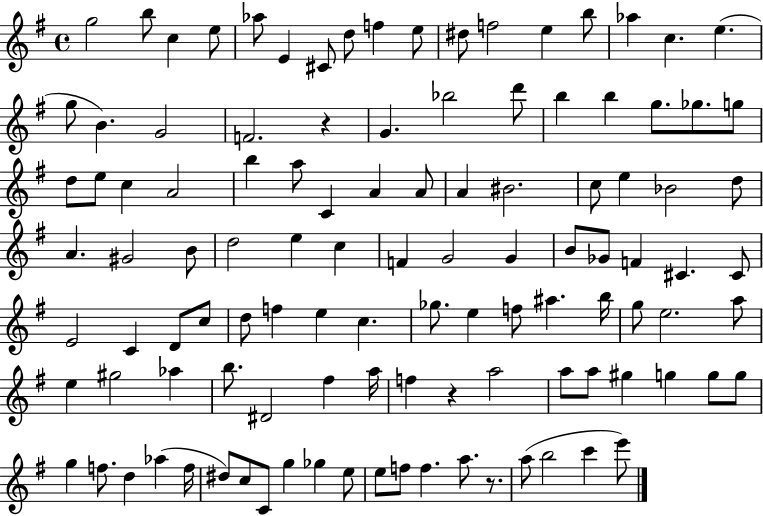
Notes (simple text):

G5/h B5/e C5/q E5/e Ab5/e E4/q C#4/e D5/e F5/q E5/e D#5/e F5/h E5/q B5/e Ab5/q C5/q. E5/q. G5/e B4/q. G4/h F4/h. R/q G4/q. Bb5/h D6/e B5/q B5/q G5/e. Gb5/e. G5/e D5/e E5/e C5/q A4/h B5/q A5/e C4/q A4/q A4/e A4/q B#4/h. C5/e E5/q Bb4/h D5/e A4/q. G#4/h B4/e D5/h E5/q C5/q F4/q G4/h G4/q B4/e Gb4/e F4/q C#4/q. C#4/e E4/h C4/q D4/e C5/e D5/e F5/q E5/q C5/q. Gb5/e. E5/q F5/e A#5/q. B5/s G5/e E5/h. A5/e E5/q G#5/h Ab5/q B5/e. D#4/h F#5/q A5/s F5/q R/q A5/h A5/e A5/e G#5/q G5/q G5/e G5/e G5/q F5/e. D5/q Ab5/q F5/s D#5/e C5/e C4/e G5/q Gb5/q E5/e E5/e F5/e F5/q. A5/e. R/e. A5/e B5/h C6/q E6/e